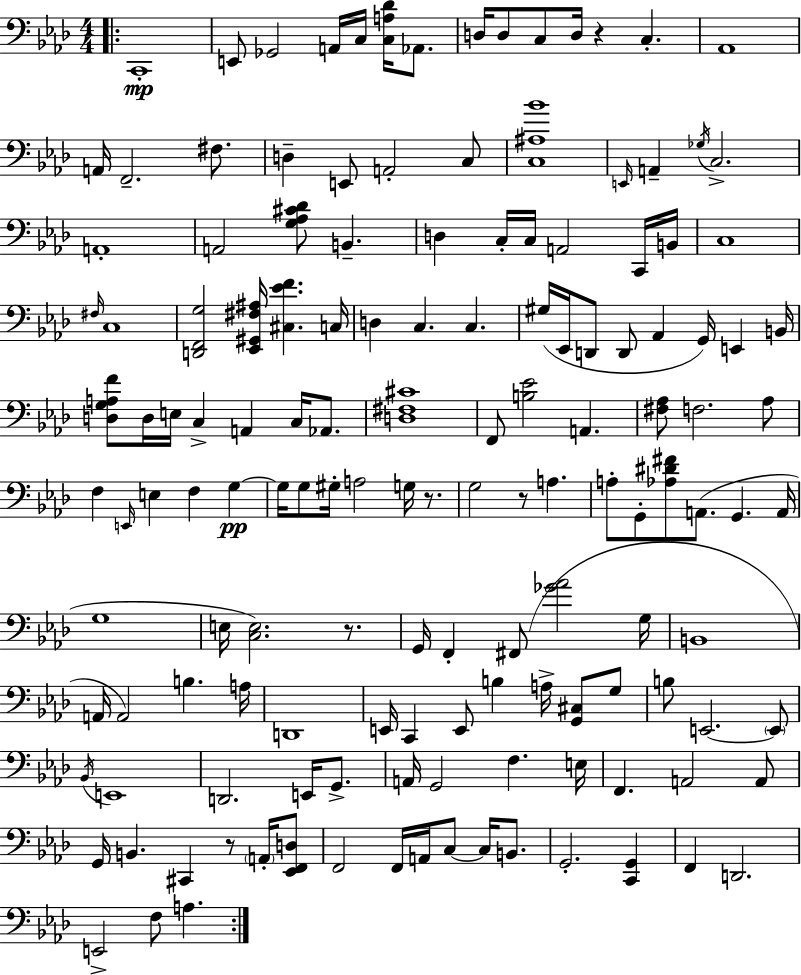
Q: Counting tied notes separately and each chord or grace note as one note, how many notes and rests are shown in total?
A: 144